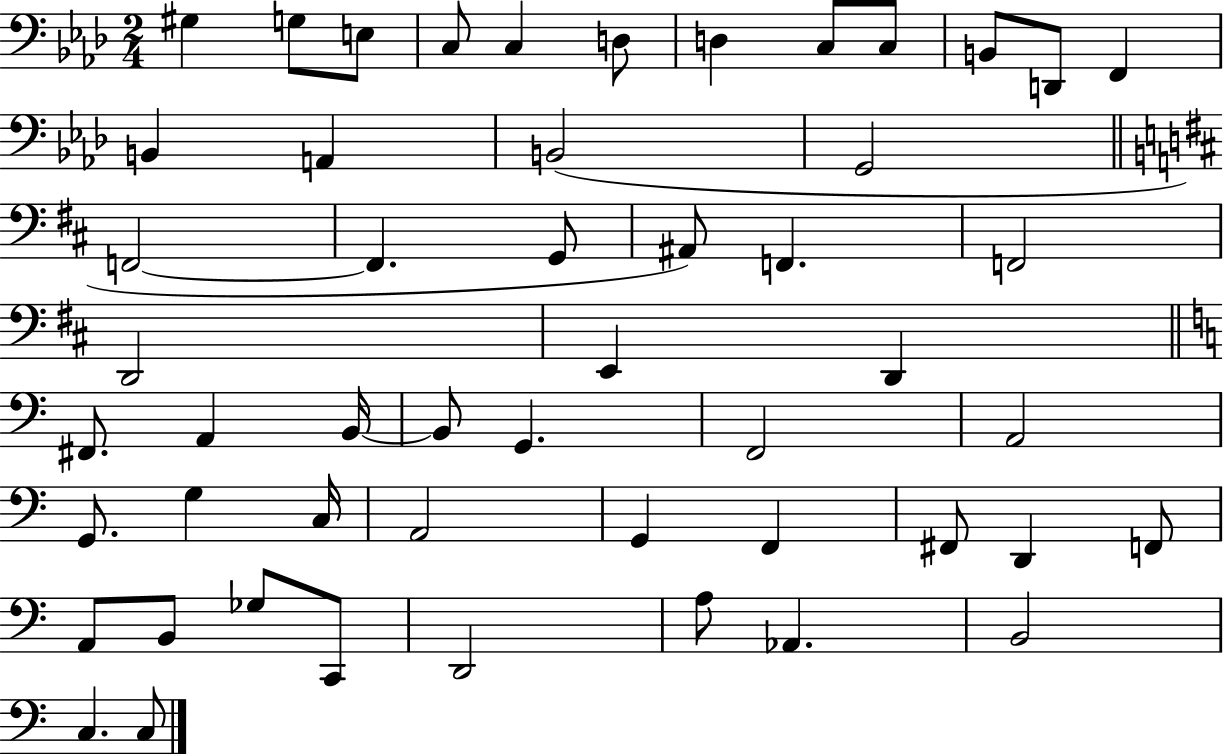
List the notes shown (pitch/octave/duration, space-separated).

G#3/q G3/e E3/e C3/e C3/q D3/e D3/q C3/e C3/e B2/e D2/e F2/q B2/q A2/q B2/h G2/h F2/h F2/q. G2/e A#2/e F2/q. F2/h D2/h E2/q D2/q F#2/e. A2/q B2/s B2/e G2/q. F2/h A2/h G2/e. G3/q C3/s A2/h G2/q F2/q F#2/e D2/q F2/e A2/e B2/e Gb3/e C2/e D2/h A3/e Ab2/q. B2/h C3/q. C3/e